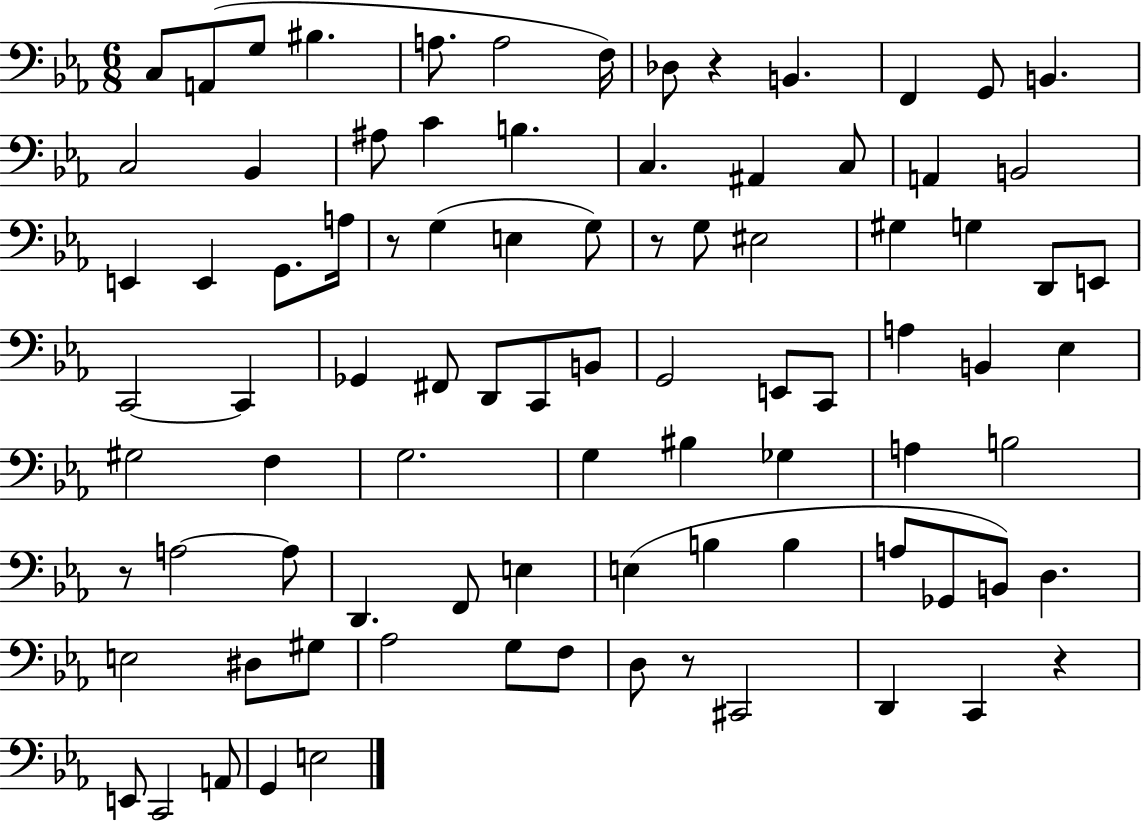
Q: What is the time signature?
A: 6/8